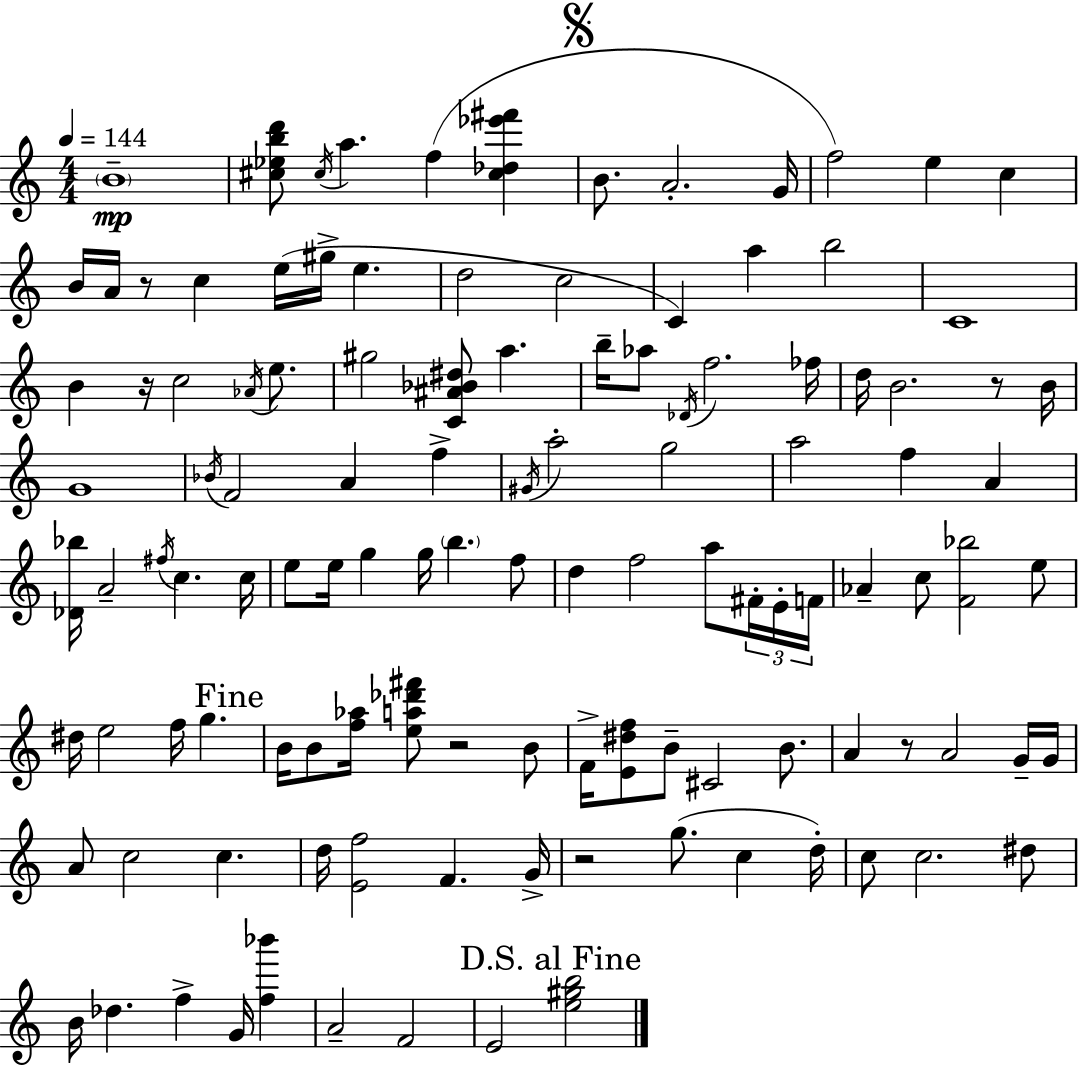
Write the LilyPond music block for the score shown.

{
  \clef treble
  \numericTimeSignature
  \time 4/4
  \key c \major
  \tempo 4 = 144
  \parenthesize b'1--\mp | <cis'' ees'' b'' d'''>8 \acciaccatura { cis''16 } a''4. f''4( <cis'' des'' ees''' fis'''>4 | \mark \markup { \musicglyph "scripts.segno" } b'8. a'2.-. g'16 | f''2) e''4 c''4 | \break b'16 a'16 r8 c''4 e''16( gis''16-> e''4. | d''2 c''2 | c'4) a''4 b''2 | c'1 | \break b'4 r16 c''2 \acciaccatura { aes'16 } e''8. | gis''2 <c' ais' bes' dis''>8 a''4. | b''16-- aes''8 \acciaccatura { des'16 } f''2. fes''16 | d''16 b'2. r8 b'16 | \break g'1 | \acciaccatura { bes'16 } f'2 a'4 f''4-> | \acciaccatura { gis'16 } a''2-. g''2 | a''2 f''4 a'4 | \break <des' bes''>16 a'2-- \acciaccatura { fis''16 } c''4. c''16 | e''8 e''16 g''4 g''16 \parenthesize b''4. f''8 | d''4 f''2 a''8 \tuplet 3/2 { fis'16-. e'16-. f'16 } | aes'4-- c''8 <f' bes''>2 e''8 | \break dis''16 e''2 f''16 g''4. | \once \override Score.RehearsalMark.break-visibility = #begin-of-line-invisible \once \override Score.RehearsalMark.self-alignment-X = #RIGHT \mark "Fine" b'16 b'8 <f'' aes''>16 <e'' a'' des''' fis'''>8 r2 b'8 | f'16-> <e' dis'' f''>8 b'8-- cis'2 b'8. | a'4 r8 a'2 g'16-- g'16 | \break a'8 c''2 c''4. | d''16 <e' f''>2 f'4. g'16-> | r2 g''8.( c''4 d''16-.) | c''8 c''2. dis''8 | \break b'16 des''4. f''4-> g'16 <f'' bes'''>4 | a'2-- f'2 | e'2 <e'' gis'' b''>2 | \once \override Score.RehearsalMark.break-visibility = #begin-of-line-invisible \once \override Score.RehearsalMark.self-alignment-X = #RIGHT \mark "D.S. al Fine" \bar "|."
}